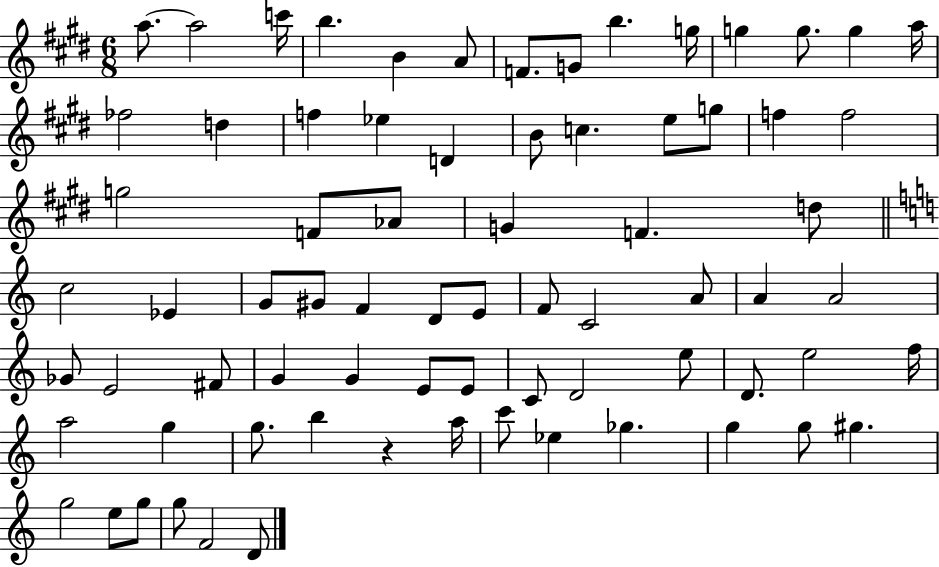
A5/e. A5/h C6/s B5/q. B4/q A4/e F4/e. G4/e B5/q. G5/s G5/q G5/e. G5/q A5/s Fb5/h D5/q F5/q Eb5/q D4/q B4/e C5/q. E5/e G5/e F5/q F5/h G5/h F4/e Ab4/e G4/q F4/q. D5/e C5/h Eb4/q G4/e G#4/e F4/q D4/e E4/e F4/e C4/h A4/e A4/q A4/h Gb4/e E4/h F#4/e G4/q G4/q E4/e E4/e C4/e D4/h E5/e D4/e. E5/h F5/s A5/h G5/q G5/e. B5/q R/q A5/s C6/e Eb5/q Gb5/q. G5/q G5/e G#5/q. G5/h E5/e G5/e G5/e F4/h D4/e